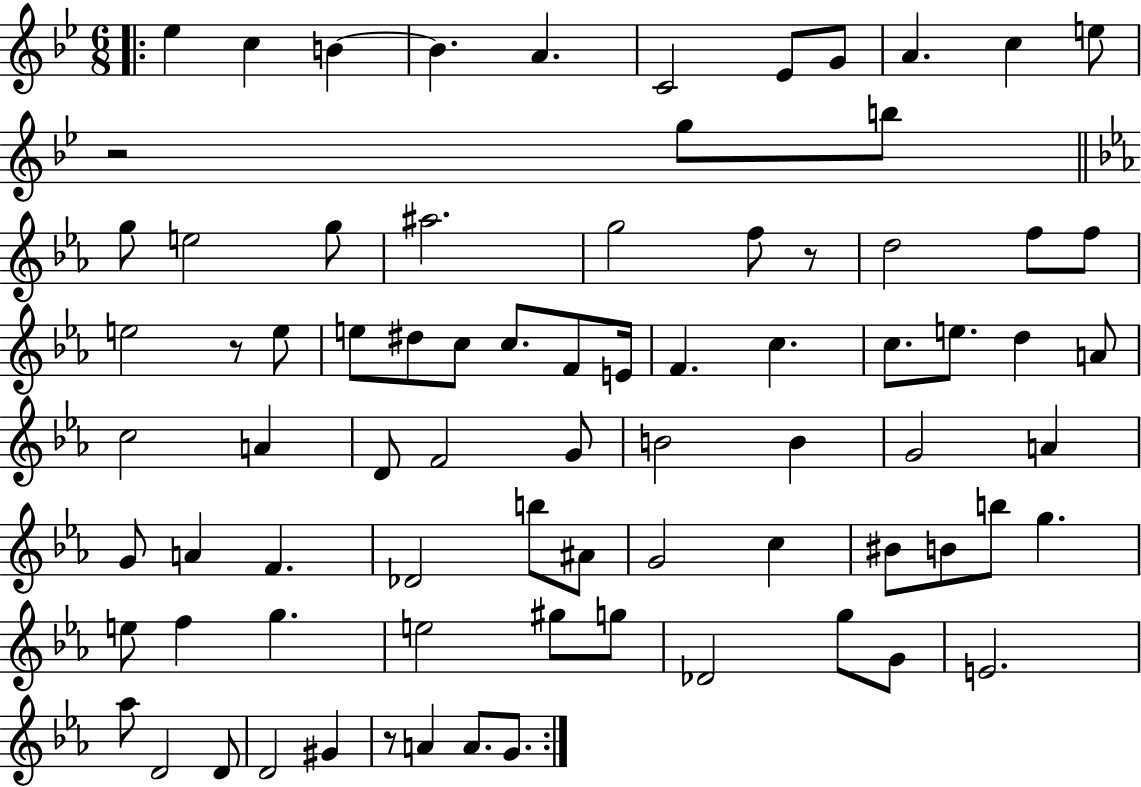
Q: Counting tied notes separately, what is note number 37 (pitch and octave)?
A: C5